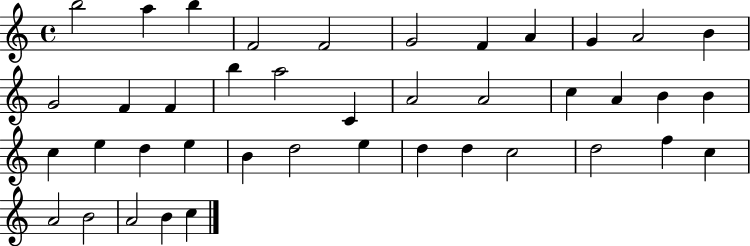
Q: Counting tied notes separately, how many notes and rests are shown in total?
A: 41